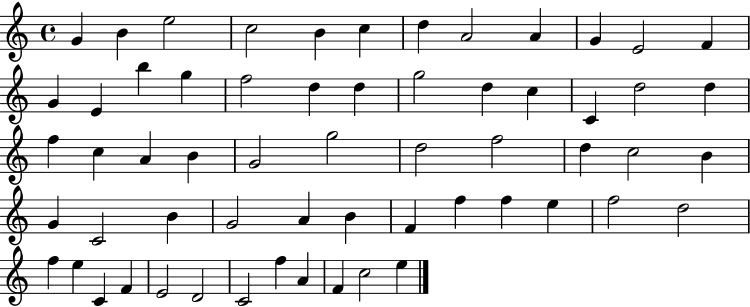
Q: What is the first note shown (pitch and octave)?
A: G4